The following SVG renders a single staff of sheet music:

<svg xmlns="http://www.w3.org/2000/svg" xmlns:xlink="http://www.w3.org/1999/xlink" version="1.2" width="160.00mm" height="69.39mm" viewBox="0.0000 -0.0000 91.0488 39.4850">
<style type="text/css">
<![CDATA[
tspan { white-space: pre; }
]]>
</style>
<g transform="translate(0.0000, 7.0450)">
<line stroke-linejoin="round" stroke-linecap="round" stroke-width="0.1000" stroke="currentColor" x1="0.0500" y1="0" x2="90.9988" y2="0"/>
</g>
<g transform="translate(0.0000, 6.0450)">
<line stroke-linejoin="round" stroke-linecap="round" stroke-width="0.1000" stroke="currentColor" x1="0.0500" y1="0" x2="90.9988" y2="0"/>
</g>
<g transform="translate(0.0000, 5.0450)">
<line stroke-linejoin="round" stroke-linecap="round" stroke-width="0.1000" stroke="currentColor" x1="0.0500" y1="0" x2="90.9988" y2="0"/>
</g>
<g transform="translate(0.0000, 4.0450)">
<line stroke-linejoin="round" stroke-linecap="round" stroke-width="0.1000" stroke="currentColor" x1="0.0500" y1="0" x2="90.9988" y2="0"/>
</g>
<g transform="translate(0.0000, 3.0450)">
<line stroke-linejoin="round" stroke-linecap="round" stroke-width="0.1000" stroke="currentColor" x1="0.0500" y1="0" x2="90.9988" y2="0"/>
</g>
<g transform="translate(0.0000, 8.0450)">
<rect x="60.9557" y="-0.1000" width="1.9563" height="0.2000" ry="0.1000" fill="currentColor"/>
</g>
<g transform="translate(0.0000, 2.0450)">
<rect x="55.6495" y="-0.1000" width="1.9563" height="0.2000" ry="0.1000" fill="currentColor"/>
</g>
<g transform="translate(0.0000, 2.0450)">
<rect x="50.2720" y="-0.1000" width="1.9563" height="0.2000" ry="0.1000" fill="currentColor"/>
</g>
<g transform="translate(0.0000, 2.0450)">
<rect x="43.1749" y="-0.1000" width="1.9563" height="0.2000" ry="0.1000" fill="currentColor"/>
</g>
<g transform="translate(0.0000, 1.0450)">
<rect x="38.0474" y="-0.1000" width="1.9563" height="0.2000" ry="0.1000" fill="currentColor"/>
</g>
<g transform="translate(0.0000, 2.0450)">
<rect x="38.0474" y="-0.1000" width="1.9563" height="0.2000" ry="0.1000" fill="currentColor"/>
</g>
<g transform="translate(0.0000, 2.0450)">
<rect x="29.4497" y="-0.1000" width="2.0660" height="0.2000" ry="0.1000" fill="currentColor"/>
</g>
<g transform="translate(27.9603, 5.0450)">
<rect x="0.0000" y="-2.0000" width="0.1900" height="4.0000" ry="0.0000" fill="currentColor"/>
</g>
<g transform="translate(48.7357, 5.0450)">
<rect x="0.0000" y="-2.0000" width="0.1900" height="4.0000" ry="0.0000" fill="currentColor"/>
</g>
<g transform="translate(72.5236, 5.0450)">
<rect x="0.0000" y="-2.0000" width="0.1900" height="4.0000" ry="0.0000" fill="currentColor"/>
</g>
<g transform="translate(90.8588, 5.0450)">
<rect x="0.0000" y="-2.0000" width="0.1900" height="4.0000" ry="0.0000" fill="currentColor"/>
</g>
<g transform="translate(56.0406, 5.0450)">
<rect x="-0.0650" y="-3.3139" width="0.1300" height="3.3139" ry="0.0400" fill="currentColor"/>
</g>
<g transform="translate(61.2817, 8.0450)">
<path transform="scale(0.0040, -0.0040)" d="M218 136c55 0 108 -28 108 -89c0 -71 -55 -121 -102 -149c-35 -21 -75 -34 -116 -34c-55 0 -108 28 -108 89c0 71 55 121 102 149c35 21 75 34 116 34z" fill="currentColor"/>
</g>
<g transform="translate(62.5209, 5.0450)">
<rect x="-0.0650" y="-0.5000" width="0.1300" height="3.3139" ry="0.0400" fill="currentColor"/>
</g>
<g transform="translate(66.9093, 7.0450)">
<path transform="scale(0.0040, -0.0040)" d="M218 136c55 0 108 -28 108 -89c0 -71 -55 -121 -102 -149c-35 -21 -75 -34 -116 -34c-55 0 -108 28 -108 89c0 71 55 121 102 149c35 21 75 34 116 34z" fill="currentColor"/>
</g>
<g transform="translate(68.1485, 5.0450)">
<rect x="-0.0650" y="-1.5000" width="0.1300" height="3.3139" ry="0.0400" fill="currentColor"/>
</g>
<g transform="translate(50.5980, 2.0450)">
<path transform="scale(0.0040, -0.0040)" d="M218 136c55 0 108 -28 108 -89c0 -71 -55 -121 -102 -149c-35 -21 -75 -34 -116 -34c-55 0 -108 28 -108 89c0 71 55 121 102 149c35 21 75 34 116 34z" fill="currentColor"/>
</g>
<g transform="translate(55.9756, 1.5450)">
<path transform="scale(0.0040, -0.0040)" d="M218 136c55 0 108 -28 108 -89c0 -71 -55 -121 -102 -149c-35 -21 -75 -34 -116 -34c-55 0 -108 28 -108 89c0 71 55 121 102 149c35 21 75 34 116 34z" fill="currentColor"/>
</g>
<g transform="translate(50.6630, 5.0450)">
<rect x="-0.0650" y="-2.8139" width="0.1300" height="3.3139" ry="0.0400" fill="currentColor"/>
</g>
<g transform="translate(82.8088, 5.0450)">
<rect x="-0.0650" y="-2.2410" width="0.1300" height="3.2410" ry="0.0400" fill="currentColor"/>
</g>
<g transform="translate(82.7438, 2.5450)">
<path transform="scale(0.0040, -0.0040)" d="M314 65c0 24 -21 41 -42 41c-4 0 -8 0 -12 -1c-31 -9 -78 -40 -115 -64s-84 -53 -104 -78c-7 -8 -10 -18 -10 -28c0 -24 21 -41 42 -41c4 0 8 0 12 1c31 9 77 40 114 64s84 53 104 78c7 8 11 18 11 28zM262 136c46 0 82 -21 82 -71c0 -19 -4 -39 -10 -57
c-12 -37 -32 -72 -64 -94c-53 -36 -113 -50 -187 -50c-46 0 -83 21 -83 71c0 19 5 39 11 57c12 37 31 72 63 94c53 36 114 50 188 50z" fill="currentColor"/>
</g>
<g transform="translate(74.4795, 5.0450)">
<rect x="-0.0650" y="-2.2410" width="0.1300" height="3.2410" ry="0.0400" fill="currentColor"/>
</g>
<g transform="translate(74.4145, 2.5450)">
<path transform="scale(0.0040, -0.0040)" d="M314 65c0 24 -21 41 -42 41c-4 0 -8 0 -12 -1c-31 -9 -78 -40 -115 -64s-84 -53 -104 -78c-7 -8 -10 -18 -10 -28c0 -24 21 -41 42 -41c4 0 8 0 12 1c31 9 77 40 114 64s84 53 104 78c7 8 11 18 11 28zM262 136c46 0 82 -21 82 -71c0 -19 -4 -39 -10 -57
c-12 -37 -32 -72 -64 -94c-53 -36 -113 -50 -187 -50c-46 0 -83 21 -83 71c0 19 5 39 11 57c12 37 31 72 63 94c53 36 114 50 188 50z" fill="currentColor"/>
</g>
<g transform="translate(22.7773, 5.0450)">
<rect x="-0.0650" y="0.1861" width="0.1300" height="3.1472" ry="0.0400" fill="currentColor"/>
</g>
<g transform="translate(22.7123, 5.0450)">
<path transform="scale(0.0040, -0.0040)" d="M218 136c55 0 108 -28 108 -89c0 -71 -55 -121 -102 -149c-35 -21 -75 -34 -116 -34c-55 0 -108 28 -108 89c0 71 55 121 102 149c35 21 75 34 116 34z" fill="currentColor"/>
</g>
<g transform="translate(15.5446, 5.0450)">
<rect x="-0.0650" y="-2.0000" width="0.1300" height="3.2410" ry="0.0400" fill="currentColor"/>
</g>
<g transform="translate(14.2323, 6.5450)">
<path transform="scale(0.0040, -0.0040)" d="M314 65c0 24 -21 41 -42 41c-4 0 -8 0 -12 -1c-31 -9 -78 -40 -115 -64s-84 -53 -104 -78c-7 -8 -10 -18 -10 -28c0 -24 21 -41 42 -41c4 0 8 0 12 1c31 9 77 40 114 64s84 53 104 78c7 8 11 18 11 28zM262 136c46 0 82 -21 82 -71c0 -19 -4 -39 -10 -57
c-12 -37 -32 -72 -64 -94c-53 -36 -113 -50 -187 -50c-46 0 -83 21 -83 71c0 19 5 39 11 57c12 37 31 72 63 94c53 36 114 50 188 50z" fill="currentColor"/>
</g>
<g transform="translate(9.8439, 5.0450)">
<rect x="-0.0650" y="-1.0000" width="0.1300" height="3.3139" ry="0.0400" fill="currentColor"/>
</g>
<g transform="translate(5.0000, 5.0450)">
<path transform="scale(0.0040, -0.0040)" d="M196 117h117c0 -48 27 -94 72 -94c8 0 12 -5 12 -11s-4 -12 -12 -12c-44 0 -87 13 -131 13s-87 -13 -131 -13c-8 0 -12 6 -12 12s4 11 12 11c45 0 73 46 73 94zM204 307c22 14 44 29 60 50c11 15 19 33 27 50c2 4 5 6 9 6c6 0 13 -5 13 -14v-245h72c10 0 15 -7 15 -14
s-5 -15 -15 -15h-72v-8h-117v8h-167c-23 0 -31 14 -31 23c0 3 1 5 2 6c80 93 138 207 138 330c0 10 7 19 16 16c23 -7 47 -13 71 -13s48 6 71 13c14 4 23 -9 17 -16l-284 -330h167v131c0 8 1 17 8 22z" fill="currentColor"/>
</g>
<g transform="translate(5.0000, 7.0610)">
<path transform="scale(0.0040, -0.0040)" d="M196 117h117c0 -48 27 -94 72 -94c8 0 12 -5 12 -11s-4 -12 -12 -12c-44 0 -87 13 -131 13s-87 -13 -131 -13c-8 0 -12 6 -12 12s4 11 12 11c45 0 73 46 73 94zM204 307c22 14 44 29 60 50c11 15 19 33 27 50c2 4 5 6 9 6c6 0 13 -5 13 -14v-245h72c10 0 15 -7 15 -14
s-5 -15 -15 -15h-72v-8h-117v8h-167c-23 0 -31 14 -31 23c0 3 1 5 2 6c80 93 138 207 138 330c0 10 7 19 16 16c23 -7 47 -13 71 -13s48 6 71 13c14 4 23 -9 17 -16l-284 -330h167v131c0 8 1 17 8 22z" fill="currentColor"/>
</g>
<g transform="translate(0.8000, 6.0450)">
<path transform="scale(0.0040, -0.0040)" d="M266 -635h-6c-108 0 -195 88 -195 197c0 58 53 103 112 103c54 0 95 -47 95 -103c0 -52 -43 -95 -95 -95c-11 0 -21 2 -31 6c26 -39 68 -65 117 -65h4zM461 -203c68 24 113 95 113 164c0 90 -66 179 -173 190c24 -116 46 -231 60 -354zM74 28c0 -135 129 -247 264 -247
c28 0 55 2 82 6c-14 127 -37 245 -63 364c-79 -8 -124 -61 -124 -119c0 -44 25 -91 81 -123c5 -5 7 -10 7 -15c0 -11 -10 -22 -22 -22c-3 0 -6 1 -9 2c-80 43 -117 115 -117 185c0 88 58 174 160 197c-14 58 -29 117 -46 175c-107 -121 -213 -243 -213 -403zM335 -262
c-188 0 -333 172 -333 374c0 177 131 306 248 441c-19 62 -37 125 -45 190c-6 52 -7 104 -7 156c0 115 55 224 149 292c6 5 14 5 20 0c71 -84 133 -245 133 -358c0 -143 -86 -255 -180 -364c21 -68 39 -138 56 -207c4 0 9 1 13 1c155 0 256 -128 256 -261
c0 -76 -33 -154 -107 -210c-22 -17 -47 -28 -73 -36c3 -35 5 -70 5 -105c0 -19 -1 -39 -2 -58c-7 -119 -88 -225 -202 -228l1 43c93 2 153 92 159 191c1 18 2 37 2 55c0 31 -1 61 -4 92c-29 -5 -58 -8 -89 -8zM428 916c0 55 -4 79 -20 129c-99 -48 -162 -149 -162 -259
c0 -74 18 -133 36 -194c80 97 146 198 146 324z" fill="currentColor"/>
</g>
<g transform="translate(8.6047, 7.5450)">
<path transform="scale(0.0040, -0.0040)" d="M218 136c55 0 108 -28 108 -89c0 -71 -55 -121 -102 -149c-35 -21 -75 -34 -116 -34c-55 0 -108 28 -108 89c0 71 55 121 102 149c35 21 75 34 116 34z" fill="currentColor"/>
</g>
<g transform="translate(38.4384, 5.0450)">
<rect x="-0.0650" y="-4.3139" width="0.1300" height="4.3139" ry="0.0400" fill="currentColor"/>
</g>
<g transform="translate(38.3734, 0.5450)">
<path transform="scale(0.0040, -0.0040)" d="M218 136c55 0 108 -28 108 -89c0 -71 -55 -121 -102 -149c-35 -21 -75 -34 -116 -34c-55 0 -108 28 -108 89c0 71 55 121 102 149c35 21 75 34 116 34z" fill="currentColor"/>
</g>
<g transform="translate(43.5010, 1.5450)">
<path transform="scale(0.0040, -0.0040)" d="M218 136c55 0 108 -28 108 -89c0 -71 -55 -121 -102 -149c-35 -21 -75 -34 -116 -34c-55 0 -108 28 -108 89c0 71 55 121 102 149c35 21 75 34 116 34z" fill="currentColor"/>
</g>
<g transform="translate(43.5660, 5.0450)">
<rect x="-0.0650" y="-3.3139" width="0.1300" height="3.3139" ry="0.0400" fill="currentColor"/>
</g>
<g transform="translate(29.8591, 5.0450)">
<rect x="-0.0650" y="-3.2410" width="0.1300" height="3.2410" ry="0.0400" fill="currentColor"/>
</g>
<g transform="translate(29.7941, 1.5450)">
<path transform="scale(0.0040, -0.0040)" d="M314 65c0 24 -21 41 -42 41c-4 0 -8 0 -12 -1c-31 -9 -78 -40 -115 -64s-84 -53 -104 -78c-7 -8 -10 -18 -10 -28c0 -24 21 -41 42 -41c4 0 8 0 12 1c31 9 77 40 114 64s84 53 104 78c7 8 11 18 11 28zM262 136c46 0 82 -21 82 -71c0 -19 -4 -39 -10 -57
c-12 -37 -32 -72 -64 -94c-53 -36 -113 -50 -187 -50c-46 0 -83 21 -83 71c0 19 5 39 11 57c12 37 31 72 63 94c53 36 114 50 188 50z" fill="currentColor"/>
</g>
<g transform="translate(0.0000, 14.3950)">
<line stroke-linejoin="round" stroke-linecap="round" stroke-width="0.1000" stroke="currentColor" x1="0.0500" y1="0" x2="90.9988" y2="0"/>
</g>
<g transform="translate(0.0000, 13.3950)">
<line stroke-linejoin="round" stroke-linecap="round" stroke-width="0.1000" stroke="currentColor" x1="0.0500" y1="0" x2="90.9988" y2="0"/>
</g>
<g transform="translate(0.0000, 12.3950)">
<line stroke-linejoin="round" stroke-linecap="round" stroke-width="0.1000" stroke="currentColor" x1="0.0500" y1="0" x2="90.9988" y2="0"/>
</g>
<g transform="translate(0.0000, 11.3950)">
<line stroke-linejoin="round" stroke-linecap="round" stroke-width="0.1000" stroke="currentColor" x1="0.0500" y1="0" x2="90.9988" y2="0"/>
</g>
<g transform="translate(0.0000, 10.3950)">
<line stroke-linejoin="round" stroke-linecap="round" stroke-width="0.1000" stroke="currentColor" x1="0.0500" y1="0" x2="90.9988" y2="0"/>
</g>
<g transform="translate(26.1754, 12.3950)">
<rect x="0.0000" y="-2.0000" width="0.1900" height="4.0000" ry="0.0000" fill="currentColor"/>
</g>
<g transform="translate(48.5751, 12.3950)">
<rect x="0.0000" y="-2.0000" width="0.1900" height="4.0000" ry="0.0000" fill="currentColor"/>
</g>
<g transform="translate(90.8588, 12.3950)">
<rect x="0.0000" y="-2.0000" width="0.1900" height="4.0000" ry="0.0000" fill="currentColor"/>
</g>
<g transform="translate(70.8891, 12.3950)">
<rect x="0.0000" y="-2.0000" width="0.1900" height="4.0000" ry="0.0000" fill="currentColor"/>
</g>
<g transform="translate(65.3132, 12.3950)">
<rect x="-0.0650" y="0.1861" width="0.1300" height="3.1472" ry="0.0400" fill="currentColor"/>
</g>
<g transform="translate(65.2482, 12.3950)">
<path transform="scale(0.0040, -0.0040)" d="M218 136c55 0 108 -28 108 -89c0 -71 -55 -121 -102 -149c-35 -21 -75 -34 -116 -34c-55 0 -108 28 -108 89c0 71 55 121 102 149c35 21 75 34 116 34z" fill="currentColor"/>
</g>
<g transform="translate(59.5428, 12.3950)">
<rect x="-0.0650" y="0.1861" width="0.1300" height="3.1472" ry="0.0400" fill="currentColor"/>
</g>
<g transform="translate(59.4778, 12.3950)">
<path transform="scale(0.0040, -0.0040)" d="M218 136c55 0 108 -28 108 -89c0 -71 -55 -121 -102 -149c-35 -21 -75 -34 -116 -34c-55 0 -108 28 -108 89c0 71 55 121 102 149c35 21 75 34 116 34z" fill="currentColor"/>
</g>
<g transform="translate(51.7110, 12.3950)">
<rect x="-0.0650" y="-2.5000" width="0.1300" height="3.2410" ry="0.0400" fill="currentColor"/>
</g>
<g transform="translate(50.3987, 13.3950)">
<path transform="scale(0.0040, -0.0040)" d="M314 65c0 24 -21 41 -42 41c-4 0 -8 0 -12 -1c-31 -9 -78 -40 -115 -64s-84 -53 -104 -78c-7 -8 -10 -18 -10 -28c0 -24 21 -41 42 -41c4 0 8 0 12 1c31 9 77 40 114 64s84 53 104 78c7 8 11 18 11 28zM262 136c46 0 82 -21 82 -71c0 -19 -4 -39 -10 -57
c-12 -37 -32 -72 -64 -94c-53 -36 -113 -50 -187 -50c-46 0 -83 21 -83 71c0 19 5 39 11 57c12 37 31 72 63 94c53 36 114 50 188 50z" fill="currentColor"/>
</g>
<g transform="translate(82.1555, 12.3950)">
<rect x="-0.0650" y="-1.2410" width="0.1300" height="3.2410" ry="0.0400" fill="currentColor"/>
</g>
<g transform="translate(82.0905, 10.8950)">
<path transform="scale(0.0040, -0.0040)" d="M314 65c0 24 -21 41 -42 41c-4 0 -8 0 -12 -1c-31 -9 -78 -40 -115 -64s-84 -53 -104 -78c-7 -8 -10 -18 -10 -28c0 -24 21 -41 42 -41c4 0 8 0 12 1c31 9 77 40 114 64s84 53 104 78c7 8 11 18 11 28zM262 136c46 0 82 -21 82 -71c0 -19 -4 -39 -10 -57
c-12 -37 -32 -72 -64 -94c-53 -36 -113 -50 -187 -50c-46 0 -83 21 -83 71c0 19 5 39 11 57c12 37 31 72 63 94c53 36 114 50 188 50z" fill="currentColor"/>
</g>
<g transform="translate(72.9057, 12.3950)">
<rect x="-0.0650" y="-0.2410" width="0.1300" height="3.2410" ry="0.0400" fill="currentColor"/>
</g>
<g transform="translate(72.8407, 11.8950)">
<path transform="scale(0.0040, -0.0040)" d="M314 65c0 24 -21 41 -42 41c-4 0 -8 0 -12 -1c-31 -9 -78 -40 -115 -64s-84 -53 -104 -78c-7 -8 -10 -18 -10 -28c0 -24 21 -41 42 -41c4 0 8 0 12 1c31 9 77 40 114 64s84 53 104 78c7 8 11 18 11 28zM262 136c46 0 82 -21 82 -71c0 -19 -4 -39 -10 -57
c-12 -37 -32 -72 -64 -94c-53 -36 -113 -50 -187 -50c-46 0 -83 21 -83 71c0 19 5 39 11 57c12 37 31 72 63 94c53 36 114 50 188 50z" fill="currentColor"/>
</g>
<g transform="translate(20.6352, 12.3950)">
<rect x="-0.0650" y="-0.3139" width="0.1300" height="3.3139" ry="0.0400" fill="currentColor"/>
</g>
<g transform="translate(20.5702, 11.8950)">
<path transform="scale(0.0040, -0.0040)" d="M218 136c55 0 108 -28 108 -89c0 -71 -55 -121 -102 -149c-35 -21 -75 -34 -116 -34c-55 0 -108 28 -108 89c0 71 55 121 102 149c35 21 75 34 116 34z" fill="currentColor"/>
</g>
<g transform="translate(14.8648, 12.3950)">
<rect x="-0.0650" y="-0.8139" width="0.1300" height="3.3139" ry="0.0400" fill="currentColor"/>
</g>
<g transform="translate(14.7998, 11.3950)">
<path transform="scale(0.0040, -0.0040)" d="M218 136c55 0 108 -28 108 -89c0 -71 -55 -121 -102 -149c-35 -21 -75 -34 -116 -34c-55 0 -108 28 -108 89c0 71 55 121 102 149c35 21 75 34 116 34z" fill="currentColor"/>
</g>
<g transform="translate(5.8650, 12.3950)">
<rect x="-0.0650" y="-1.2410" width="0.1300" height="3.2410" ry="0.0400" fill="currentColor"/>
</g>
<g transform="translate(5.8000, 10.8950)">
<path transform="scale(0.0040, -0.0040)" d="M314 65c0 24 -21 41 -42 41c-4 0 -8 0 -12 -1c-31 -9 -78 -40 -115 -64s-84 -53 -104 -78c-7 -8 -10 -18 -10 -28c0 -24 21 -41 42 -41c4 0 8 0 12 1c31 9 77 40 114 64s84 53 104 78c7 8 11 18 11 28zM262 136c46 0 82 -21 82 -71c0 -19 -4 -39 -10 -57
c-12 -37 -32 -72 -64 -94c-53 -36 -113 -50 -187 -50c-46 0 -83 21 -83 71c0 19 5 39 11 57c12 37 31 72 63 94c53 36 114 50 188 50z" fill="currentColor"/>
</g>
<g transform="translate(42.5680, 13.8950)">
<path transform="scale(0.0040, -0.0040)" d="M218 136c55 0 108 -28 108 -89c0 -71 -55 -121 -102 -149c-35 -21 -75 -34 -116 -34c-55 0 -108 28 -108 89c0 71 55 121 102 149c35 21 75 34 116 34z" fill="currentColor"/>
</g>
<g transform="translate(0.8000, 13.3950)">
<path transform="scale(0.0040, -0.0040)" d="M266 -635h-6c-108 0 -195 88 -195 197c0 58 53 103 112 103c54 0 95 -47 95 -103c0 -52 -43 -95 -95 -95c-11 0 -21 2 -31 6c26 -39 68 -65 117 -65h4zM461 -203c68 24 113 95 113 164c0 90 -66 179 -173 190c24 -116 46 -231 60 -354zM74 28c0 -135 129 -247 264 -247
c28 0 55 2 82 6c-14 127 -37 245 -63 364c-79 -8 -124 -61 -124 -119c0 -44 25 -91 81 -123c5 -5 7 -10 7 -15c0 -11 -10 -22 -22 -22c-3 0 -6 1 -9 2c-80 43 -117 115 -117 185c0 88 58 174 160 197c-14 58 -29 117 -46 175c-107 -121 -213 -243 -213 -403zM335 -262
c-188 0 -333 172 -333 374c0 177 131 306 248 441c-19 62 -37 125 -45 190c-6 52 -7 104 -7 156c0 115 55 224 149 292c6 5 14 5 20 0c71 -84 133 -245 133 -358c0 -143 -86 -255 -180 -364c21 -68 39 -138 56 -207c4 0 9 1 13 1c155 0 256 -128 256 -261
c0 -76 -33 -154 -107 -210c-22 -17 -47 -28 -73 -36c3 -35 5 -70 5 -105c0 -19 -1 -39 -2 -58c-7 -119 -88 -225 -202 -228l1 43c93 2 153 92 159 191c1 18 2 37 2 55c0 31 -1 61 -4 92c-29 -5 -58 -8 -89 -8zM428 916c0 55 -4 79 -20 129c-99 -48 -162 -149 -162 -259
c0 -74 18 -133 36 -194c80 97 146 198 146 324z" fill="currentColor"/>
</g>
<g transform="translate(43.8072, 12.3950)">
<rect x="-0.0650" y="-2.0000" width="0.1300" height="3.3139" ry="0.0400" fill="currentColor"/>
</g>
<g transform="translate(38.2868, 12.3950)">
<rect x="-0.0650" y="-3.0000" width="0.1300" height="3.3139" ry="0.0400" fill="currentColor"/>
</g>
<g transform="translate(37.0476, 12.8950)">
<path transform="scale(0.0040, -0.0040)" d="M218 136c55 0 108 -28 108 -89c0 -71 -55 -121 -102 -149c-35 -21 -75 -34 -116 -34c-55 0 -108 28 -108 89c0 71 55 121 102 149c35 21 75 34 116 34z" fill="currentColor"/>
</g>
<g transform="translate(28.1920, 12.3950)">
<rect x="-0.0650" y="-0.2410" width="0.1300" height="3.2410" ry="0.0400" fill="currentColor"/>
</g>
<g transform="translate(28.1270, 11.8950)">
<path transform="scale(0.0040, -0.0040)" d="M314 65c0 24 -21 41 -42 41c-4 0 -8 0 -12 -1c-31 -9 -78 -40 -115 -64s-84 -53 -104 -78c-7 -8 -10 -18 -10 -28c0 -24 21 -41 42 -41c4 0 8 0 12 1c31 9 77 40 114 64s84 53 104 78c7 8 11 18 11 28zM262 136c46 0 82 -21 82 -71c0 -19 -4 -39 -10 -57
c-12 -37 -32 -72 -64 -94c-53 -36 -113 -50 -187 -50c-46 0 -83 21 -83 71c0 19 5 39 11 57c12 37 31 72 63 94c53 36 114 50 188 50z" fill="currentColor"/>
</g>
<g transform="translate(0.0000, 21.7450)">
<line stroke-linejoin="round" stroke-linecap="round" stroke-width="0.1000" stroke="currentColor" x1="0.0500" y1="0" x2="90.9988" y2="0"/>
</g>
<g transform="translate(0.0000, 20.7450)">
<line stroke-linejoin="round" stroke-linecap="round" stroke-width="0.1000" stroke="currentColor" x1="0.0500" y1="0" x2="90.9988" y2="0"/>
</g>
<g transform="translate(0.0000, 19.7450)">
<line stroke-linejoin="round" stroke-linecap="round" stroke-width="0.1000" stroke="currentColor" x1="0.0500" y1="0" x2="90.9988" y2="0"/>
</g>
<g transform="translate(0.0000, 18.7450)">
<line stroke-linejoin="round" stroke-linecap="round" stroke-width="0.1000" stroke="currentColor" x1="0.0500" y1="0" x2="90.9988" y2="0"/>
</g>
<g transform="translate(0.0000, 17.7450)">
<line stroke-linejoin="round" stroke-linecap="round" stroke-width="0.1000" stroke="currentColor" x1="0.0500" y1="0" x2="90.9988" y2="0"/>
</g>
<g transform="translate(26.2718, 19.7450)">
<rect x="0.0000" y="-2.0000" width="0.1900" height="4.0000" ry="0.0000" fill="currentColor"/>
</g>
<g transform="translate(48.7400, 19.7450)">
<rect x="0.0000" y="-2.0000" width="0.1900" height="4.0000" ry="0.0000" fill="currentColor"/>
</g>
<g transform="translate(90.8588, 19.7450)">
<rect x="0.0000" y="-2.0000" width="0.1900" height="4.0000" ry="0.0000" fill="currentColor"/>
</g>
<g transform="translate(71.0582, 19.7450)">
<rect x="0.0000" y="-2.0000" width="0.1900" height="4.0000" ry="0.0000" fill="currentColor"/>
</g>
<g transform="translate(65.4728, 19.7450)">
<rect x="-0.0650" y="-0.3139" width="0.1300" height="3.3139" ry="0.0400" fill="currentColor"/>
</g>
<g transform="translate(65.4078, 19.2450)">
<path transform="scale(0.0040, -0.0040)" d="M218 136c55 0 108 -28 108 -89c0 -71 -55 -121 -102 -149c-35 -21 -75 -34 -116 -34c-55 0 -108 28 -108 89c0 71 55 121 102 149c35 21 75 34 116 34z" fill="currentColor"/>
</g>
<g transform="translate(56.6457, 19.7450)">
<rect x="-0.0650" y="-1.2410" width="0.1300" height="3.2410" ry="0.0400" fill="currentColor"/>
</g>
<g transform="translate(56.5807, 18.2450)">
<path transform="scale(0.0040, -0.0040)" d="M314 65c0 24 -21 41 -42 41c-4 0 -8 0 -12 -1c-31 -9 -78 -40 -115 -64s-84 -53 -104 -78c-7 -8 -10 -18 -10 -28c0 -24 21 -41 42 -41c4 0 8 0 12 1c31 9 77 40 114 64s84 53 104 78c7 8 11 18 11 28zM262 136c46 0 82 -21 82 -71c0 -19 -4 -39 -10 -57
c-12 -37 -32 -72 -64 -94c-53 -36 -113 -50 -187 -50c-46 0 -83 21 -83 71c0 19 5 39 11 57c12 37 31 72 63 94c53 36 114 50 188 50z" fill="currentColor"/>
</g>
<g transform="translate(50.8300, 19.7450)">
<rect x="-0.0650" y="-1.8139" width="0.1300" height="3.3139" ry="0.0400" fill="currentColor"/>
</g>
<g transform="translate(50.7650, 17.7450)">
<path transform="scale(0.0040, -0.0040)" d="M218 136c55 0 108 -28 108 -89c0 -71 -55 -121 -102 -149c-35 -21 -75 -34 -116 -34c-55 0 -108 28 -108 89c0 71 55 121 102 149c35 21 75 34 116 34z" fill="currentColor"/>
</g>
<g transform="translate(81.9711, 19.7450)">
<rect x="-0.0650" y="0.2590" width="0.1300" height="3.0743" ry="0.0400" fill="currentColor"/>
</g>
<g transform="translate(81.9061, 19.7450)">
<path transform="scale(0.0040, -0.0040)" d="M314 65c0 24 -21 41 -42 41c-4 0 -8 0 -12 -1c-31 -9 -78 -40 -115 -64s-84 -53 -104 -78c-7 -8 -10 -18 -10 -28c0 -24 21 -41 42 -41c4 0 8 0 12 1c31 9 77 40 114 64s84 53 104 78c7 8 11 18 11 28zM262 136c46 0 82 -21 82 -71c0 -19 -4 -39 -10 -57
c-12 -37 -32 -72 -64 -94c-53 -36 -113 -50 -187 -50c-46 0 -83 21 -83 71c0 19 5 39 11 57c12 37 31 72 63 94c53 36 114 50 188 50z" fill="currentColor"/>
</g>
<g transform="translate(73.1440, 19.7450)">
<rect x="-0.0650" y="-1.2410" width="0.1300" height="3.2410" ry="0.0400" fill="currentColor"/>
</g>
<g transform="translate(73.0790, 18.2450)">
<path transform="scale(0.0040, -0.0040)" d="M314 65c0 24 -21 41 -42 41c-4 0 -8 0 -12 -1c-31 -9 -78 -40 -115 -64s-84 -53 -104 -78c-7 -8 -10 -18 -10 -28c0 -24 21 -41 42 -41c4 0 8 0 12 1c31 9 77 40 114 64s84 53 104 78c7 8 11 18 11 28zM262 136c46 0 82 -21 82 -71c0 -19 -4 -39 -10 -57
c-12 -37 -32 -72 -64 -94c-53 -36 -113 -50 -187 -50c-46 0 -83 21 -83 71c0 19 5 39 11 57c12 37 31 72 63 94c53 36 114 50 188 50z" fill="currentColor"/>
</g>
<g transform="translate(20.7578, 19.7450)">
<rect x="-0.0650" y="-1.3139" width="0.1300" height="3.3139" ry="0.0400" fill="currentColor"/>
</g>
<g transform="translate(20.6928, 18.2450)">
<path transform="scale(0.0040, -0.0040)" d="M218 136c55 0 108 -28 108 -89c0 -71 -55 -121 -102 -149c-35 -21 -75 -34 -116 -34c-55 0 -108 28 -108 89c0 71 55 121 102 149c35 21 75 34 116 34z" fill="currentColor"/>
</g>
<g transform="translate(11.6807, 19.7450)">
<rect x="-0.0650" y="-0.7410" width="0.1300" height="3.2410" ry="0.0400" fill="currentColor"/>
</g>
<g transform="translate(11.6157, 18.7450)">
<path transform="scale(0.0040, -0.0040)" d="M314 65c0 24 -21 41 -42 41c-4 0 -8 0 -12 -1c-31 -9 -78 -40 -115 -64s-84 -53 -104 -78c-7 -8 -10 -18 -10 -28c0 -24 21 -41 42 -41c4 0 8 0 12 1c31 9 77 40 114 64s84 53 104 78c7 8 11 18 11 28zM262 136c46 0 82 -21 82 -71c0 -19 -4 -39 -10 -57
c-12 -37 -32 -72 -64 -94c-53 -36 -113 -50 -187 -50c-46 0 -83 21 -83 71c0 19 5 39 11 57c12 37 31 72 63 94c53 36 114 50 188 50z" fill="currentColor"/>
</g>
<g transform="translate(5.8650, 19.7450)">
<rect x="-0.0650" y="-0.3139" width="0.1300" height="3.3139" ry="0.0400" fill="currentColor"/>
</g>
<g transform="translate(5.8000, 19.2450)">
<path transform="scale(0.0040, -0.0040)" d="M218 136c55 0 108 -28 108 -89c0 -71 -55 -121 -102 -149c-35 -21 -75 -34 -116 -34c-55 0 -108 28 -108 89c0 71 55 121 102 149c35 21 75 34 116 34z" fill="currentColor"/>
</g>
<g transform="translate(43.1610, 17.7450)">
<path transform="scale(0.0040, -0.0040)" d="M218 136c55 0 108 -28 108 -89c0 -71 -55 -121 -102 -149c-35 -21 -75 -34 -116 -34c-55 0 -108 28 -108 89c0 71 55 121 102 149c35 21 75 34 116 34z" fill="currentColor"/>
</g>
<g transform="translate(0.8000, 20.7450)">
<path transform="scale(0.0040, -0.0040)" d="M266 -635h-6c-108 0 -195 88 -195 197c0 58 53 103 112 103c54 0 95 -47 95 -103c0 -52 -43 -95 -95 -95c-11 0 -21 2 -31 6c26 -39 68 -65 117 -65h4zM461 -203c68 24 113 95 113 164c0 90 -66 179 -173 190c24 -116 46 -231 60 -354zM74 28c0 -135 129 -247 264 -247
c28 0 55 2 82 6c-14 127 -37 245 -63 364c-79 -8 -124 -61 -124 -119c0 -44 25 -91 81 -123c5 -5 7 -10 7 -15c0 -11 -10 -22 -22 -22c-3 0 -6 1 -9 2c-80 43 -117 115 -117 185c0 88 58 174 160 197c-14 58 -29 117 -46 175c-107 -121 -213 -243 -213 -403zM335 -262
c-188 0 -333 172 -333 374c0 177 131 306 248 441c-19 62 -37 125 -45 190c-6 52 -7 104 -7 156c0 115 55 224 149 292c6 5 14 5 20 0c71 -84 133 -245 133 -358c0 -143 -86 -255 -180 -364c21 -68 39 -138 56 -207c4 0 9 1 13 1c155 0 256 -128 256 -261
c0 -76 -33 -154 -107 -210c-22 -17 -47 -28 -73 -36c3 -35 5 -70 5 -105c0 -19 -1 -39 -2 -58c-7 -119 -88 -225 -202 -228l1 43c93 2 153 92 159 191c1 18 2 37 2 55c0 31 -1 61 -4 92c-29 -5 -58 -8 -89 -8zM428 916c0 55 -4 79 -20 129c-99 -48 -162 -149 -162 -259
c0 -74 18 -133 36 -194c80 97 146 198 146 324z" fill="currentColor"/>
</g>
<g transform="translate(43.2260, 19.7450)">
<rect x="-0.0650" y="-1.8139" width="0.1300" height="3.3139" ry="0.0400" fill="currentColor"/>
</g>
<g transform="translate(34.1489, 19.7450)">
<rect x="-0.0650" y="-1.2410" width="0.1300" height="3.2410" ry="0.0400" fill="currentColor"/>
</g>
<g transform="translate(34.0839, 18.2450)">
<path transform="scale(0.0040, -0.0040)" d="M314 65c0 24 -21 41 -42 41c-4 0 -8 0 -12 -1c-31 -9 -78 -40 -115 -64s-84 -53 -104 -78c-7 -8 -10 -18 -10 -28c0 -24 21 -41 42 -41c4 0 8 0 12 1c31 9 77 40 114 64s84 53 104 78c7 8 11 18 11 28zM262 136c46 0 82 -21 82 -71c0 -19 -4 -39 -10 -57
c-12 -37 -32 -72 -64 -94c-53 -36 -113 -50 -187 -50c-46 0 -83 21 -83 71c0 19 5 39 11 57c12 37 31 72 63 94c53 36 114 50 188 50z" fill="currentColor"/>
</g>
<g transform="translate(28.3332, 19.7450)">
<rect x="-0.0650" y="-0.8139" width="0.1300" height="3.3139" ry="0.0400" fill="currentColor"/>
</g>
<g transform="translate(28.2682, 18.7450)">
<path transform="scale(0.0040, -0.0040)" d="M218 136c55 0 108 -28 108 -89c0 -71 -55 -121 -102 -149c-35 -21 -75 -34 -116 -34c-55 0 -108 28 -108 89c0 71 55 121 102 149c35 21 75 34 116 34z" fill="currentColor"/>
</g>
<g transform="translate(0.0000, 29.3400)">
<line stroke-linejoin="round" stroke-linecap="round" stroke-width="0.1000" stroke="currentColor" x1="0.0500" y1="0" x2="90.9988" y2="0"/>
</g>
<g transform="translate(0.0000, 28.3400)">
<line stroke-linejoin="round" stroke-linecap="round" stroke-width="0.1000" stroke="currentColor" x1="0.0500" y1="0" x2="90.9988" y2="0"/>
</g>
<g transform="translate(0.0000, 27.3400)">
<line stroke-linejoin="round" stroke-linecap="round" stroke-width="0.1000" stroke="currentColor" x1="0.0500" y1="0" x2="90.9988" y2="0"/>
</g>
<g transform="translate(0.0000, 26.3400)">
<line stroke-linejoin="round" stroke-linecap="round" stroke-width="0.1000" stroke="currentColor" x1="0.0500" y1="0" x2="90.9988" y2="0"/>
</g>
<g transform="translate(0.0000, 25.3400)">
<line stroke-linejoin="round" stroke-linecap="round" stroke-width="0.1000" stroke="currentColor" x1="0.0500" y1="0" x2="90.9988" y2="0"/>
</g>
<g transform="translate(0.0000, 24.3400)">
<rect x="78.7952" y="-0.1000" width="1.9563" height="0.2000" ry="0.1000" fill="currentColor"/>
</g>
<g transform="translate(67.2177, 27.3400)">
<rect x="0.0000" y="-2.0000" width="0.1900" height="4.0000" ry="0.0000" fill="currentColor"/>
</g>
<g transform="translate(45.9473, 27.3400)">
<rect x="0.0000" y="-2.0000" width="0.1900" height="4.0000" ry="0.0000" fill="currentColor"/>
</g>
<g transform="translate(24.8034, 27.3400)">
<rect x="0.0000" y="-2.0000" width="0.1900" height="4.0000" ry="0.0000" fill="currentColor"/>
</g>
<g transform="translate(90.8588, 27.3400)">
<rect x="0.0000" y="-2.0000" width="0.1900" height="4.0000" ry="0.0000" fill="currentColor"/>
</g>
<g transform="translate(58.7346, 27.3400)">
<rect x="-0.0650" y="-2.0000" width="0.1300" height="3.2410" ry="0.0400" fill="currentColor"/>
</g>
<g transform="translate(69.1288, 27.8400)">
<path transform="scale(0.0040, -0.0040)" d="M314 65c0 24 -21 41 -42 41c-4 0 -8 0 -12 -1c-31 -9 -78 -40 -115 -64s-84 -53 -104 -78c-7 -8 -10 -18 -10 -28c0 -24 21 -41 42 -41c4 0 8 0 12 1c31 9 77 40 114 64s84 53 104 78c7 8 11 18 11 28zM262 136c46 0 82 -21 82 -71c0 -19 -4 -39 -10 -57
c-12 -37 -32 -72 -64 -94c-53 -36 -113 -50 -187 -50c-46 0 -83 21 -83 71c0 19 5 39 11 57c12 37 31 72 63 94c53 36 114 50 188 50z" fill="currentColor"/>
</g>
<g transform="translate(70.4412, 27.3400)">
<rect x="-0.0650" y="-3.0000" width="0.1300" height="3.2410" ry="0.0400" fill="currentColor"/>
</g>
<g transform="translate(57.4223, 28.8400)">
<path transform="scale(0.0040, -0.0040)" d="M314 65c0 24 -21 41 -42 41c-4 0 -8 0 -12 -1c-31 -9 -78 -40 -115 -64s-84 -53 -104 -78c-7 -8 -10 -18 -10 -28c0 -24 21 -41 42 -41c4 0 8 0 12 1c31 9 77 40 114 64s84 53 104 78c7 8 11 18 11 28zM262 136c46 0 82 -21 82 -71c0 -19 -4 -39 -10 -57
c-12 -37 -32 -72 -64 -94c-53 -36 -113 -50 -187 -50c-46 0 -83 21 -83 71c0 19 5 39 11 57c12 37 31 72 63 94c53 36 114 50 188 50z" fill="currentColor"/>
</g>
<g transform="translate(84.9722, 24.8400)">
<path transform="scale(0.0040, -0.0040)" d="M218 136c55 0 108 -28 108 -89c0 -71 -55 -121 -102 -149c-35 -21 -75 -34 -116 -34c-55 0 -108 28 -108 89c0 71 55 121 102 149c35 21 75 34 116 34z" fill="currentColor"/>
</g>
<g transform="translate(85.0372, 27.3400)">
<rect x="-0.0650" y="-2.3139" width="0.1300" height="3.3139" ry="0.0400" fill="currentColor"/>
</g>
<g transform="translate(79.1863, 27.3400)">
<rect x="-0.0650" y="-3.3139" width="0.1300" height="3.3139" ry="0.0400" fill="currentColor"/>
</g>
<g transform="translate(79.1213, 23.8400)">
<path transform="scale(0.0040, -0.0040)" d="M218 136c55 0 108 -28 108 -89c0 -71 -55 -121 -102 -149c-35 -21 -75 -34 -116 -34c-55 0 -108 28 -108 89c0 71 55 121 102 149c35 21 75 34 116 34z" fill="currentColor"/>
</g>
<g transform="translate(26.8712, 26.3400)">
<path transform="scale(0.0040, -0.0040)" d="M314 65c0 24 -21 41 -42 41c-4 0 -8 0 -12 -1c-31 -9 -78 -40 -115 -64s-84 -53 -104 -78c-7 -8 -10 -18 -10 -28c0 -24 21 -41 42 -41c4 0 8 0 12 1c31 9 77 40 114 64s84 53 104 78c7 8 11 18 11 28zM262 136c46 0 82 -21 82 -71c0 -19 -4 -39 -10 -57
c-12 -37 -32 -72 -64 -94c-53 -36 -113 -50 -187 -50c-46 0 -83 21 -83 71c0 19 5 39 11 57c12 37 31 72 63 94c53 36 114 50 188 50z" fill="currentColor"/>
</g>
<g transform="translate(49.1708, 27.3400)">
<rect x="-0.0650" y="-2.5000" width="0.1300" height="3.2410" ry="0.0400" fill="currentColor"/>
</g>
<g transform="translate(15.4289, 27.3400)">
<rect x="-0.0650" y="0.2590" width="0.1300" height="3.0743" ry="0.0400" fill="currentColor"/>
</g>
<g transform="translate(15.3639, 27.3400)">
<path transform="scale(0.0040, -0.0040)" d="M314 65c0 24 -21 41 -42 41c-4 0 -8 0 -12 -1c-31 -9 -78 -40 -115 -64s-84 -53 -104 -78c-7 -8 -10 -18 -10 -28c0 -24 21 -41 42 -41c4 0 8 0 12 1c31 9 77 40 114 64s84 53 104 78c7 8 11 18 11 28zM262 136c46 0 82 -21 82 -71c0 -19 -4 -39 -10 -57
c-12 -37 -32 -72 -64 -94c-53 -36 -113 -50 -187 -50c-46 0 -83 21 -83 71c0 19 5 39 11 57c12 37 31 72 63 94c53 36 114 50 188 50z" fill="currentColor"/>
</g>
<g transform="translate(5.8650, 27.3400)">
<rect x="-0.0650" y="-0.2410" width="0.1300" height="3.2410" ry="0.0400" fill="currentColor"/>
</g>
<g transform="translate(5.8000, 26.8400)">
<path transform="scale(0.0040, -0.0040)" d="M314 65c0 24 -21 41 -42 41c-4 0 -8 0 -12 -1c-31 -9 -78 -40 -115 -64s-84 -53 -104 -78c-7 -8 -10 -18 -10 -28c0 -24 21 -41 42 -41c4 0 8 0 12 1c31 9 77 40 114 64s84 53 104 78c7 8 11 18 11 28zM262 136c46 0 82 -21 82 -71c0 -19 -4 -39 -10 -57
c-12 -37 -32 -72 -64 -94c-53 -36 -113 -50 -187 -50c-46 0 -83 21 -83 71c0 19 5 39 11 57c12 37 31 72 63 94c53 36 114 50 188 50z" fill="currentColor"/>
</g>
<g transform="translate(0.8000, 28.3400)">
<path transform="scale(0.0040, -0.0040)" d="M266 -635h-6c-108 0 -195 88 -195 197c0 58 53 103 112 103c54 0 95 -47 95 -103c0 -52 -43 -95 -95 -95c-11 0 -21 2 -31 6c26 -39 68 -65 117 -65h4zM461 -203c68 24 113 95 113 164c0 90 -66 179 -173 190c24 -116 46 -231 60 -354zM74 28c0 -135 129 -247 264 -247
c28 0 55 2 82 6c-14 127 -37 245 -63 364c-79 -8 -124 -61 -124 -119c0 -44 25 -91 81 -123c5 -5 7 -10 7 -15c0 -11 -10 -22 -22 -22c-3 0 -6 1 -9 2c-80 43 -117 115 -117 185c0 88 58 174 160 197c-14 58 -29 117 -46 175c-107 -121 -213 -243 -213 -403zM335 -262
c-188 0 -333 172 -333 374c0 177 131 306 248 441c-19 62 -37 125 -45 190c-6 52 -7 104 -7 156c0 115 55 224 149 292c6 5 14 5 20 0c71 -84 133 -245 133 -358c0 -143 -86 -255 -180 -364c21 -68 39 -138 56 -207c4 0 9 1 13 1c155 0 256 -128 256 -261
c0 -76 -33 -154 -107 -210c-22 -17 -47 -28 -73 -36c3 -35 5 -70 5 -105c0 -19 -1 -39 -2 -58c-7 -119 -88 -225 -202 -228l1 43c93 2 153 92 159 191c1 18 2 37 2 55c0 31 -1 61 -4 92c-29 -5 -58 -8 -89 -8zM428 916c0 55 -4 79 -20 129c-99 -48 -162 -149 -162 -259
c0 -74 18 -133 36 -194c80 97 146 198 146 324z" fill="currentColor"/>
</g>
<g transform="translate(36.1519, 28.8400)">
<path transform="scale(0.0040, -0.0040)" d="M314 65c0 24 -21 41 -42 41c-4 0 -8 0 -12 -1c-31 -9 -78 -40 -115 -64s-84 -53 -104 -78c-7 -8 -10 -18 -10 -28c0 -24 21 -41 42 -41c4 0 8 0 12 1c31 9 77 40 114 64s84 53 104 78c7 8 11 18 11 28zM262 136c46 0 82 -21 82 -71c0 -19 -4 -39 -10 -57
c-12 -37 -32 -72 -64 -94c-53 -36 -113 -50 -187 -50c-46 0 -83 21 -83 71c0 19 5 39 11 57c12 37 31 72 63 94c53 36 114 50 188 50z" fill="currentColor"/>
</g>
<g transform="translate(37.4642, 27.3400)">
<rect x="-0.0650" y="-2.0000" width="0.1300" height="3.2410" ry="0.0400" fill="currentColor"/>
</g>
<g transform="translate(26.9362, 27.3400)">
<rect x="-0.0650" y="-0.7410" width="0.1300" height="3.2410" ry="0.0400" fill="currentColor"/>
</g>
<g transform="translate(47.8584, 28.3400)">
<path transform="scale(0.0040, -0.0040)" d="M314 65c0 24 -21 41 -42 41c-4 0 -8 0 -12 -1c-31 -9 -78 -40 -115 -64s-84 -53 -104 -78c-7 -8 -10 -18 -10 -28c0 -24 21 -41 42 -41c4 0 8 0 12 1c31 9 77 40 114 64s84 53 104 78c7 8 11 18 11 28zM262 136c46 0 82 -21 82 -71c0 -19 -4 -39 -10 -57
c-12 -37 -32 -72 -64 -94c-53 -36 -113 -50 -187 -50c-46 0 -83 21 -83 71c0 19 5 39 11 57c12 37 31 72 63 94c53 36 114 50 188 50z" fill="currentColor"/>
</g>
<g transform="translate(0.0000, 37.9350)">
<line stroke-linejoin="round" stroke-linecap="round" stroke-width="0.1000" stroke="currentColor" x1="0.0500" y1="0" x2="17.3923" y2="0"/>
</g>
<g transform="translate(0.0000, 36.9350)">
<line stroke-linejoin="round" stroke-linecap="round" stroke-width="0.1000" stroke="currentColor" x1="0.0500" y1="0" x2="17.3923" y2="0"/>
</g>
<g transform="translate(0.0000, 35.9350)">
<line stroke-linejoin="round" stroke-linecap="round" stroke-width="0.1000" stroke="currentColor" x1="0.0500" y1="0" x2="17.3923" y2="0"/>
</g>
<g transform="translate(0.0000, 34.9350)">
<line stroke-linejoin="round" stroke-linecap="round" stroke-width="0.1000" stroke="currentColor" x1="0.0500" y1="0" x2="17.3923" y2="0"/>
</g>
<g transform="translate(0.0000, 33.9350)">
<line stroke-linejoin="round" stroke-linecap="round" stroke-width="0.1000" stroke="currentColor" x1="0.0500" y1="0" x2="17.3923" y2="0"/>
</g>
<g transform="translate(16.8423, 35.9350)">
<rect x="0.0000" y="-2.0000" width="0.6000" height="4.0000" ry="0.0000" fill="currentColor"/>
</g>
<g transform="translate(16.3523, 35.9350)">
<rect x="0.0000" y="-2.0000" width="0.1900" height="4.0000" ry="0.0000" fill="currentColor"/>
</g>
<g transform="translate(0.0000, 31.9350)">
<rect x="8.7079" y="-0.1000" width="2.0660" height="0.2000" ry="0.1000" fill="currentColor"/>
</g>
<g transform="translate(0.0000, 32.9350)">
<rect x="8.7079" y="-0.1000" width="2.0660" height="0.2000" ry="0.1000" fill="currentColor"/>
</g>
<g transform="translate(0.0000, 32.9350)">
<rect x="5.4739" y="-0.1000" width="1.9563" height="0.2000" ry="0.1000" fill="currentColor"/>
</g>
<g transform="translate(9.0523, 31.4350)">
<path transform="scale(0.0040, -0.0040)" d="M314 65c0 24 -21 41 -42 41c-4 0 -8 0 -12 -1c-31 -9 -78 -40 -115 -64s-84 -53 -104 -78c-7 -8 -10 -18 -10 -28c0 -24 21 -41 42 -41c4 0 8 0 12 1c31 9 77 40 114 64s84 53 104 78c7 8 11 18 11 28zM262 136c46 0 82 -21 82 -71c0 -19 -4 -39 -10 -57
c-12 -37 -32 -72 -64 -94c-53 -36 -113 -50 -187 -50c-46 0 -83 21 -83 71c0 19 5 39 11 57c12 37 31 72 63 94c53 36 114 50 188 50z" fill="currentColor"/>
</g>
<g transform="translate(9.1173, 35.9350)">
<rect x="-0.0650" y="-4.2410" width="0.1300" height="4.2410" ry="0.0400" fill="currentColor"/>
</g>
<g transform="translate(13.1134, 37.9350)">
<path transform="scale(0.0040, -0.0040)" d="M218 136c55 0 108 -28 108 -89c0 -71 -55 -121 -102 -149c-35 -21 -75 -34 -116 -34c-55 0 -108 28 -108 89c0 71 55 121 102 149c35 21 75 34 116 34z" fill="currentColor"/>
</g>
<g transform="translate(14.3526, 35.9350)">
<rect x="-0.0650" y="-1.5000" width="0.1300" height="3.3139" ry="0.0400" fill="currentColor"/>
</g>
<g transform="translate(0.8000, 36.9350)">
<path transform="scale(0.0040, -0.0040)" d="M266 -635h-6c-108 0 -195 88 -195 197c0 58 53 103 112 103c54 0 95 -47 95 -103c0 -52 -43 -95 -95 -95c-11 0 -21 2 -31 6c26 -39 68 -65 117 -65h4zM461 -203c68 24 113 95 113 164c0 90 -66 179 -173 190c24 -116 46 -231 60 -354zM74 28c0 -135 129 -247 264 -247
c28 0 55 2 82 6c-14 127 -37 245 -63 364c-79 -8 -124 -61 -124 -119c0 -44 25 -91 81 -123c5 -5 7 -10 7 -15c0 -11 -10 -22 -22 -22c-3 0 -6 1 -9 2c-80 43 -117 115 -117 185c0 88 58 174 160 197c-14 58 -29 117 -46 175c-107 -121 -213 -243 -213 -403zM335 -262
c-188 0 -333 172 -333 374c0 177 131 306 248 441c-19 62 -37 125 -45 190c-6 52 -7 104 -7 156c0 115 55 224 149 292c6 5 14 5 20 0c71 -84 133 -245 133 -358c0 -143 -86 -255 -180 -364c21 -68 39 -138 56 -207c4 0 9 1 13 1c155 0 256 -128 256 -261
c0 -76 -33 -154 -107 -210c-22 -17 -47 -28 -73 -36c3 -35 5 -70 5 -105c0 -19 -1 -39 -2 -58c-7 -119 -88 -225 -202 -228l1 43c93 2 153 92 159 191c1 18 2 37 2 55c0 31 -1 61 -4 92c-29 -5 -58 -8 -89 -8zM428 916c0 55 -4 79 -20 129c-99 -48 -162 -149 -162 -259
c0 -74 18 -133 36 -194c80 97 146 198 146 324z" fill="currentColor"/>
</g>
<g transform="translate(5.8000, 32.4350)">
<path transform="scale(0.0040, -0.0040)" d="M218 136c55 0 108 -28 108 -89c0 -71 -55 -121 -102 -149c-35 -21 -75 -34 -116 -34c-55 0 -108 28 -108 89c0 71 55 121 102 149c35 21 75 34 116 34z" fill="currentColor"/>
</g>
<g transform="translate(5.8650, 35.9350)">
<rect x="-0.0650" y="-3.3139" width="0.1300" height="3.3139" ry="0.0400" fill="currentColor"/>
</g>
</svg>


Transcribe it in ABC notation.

X:1
T:
M:4/4
L:1/8
K:C
D2 F4 B2 | b4 d'2 b2 | a2 b2 C2 E2 | g4 g4 |
e4 d2 c2 | c4 A2 F2 | G4 B2 B2 | c4 e4 |
c2 d4 e2 | d2 e4 f2 | f2 e4 c2 | e4 B4 |
c4 B4 | d4 F4 | G4 F4 | A4 b2 g2 |
b2 d'4 E2 |]